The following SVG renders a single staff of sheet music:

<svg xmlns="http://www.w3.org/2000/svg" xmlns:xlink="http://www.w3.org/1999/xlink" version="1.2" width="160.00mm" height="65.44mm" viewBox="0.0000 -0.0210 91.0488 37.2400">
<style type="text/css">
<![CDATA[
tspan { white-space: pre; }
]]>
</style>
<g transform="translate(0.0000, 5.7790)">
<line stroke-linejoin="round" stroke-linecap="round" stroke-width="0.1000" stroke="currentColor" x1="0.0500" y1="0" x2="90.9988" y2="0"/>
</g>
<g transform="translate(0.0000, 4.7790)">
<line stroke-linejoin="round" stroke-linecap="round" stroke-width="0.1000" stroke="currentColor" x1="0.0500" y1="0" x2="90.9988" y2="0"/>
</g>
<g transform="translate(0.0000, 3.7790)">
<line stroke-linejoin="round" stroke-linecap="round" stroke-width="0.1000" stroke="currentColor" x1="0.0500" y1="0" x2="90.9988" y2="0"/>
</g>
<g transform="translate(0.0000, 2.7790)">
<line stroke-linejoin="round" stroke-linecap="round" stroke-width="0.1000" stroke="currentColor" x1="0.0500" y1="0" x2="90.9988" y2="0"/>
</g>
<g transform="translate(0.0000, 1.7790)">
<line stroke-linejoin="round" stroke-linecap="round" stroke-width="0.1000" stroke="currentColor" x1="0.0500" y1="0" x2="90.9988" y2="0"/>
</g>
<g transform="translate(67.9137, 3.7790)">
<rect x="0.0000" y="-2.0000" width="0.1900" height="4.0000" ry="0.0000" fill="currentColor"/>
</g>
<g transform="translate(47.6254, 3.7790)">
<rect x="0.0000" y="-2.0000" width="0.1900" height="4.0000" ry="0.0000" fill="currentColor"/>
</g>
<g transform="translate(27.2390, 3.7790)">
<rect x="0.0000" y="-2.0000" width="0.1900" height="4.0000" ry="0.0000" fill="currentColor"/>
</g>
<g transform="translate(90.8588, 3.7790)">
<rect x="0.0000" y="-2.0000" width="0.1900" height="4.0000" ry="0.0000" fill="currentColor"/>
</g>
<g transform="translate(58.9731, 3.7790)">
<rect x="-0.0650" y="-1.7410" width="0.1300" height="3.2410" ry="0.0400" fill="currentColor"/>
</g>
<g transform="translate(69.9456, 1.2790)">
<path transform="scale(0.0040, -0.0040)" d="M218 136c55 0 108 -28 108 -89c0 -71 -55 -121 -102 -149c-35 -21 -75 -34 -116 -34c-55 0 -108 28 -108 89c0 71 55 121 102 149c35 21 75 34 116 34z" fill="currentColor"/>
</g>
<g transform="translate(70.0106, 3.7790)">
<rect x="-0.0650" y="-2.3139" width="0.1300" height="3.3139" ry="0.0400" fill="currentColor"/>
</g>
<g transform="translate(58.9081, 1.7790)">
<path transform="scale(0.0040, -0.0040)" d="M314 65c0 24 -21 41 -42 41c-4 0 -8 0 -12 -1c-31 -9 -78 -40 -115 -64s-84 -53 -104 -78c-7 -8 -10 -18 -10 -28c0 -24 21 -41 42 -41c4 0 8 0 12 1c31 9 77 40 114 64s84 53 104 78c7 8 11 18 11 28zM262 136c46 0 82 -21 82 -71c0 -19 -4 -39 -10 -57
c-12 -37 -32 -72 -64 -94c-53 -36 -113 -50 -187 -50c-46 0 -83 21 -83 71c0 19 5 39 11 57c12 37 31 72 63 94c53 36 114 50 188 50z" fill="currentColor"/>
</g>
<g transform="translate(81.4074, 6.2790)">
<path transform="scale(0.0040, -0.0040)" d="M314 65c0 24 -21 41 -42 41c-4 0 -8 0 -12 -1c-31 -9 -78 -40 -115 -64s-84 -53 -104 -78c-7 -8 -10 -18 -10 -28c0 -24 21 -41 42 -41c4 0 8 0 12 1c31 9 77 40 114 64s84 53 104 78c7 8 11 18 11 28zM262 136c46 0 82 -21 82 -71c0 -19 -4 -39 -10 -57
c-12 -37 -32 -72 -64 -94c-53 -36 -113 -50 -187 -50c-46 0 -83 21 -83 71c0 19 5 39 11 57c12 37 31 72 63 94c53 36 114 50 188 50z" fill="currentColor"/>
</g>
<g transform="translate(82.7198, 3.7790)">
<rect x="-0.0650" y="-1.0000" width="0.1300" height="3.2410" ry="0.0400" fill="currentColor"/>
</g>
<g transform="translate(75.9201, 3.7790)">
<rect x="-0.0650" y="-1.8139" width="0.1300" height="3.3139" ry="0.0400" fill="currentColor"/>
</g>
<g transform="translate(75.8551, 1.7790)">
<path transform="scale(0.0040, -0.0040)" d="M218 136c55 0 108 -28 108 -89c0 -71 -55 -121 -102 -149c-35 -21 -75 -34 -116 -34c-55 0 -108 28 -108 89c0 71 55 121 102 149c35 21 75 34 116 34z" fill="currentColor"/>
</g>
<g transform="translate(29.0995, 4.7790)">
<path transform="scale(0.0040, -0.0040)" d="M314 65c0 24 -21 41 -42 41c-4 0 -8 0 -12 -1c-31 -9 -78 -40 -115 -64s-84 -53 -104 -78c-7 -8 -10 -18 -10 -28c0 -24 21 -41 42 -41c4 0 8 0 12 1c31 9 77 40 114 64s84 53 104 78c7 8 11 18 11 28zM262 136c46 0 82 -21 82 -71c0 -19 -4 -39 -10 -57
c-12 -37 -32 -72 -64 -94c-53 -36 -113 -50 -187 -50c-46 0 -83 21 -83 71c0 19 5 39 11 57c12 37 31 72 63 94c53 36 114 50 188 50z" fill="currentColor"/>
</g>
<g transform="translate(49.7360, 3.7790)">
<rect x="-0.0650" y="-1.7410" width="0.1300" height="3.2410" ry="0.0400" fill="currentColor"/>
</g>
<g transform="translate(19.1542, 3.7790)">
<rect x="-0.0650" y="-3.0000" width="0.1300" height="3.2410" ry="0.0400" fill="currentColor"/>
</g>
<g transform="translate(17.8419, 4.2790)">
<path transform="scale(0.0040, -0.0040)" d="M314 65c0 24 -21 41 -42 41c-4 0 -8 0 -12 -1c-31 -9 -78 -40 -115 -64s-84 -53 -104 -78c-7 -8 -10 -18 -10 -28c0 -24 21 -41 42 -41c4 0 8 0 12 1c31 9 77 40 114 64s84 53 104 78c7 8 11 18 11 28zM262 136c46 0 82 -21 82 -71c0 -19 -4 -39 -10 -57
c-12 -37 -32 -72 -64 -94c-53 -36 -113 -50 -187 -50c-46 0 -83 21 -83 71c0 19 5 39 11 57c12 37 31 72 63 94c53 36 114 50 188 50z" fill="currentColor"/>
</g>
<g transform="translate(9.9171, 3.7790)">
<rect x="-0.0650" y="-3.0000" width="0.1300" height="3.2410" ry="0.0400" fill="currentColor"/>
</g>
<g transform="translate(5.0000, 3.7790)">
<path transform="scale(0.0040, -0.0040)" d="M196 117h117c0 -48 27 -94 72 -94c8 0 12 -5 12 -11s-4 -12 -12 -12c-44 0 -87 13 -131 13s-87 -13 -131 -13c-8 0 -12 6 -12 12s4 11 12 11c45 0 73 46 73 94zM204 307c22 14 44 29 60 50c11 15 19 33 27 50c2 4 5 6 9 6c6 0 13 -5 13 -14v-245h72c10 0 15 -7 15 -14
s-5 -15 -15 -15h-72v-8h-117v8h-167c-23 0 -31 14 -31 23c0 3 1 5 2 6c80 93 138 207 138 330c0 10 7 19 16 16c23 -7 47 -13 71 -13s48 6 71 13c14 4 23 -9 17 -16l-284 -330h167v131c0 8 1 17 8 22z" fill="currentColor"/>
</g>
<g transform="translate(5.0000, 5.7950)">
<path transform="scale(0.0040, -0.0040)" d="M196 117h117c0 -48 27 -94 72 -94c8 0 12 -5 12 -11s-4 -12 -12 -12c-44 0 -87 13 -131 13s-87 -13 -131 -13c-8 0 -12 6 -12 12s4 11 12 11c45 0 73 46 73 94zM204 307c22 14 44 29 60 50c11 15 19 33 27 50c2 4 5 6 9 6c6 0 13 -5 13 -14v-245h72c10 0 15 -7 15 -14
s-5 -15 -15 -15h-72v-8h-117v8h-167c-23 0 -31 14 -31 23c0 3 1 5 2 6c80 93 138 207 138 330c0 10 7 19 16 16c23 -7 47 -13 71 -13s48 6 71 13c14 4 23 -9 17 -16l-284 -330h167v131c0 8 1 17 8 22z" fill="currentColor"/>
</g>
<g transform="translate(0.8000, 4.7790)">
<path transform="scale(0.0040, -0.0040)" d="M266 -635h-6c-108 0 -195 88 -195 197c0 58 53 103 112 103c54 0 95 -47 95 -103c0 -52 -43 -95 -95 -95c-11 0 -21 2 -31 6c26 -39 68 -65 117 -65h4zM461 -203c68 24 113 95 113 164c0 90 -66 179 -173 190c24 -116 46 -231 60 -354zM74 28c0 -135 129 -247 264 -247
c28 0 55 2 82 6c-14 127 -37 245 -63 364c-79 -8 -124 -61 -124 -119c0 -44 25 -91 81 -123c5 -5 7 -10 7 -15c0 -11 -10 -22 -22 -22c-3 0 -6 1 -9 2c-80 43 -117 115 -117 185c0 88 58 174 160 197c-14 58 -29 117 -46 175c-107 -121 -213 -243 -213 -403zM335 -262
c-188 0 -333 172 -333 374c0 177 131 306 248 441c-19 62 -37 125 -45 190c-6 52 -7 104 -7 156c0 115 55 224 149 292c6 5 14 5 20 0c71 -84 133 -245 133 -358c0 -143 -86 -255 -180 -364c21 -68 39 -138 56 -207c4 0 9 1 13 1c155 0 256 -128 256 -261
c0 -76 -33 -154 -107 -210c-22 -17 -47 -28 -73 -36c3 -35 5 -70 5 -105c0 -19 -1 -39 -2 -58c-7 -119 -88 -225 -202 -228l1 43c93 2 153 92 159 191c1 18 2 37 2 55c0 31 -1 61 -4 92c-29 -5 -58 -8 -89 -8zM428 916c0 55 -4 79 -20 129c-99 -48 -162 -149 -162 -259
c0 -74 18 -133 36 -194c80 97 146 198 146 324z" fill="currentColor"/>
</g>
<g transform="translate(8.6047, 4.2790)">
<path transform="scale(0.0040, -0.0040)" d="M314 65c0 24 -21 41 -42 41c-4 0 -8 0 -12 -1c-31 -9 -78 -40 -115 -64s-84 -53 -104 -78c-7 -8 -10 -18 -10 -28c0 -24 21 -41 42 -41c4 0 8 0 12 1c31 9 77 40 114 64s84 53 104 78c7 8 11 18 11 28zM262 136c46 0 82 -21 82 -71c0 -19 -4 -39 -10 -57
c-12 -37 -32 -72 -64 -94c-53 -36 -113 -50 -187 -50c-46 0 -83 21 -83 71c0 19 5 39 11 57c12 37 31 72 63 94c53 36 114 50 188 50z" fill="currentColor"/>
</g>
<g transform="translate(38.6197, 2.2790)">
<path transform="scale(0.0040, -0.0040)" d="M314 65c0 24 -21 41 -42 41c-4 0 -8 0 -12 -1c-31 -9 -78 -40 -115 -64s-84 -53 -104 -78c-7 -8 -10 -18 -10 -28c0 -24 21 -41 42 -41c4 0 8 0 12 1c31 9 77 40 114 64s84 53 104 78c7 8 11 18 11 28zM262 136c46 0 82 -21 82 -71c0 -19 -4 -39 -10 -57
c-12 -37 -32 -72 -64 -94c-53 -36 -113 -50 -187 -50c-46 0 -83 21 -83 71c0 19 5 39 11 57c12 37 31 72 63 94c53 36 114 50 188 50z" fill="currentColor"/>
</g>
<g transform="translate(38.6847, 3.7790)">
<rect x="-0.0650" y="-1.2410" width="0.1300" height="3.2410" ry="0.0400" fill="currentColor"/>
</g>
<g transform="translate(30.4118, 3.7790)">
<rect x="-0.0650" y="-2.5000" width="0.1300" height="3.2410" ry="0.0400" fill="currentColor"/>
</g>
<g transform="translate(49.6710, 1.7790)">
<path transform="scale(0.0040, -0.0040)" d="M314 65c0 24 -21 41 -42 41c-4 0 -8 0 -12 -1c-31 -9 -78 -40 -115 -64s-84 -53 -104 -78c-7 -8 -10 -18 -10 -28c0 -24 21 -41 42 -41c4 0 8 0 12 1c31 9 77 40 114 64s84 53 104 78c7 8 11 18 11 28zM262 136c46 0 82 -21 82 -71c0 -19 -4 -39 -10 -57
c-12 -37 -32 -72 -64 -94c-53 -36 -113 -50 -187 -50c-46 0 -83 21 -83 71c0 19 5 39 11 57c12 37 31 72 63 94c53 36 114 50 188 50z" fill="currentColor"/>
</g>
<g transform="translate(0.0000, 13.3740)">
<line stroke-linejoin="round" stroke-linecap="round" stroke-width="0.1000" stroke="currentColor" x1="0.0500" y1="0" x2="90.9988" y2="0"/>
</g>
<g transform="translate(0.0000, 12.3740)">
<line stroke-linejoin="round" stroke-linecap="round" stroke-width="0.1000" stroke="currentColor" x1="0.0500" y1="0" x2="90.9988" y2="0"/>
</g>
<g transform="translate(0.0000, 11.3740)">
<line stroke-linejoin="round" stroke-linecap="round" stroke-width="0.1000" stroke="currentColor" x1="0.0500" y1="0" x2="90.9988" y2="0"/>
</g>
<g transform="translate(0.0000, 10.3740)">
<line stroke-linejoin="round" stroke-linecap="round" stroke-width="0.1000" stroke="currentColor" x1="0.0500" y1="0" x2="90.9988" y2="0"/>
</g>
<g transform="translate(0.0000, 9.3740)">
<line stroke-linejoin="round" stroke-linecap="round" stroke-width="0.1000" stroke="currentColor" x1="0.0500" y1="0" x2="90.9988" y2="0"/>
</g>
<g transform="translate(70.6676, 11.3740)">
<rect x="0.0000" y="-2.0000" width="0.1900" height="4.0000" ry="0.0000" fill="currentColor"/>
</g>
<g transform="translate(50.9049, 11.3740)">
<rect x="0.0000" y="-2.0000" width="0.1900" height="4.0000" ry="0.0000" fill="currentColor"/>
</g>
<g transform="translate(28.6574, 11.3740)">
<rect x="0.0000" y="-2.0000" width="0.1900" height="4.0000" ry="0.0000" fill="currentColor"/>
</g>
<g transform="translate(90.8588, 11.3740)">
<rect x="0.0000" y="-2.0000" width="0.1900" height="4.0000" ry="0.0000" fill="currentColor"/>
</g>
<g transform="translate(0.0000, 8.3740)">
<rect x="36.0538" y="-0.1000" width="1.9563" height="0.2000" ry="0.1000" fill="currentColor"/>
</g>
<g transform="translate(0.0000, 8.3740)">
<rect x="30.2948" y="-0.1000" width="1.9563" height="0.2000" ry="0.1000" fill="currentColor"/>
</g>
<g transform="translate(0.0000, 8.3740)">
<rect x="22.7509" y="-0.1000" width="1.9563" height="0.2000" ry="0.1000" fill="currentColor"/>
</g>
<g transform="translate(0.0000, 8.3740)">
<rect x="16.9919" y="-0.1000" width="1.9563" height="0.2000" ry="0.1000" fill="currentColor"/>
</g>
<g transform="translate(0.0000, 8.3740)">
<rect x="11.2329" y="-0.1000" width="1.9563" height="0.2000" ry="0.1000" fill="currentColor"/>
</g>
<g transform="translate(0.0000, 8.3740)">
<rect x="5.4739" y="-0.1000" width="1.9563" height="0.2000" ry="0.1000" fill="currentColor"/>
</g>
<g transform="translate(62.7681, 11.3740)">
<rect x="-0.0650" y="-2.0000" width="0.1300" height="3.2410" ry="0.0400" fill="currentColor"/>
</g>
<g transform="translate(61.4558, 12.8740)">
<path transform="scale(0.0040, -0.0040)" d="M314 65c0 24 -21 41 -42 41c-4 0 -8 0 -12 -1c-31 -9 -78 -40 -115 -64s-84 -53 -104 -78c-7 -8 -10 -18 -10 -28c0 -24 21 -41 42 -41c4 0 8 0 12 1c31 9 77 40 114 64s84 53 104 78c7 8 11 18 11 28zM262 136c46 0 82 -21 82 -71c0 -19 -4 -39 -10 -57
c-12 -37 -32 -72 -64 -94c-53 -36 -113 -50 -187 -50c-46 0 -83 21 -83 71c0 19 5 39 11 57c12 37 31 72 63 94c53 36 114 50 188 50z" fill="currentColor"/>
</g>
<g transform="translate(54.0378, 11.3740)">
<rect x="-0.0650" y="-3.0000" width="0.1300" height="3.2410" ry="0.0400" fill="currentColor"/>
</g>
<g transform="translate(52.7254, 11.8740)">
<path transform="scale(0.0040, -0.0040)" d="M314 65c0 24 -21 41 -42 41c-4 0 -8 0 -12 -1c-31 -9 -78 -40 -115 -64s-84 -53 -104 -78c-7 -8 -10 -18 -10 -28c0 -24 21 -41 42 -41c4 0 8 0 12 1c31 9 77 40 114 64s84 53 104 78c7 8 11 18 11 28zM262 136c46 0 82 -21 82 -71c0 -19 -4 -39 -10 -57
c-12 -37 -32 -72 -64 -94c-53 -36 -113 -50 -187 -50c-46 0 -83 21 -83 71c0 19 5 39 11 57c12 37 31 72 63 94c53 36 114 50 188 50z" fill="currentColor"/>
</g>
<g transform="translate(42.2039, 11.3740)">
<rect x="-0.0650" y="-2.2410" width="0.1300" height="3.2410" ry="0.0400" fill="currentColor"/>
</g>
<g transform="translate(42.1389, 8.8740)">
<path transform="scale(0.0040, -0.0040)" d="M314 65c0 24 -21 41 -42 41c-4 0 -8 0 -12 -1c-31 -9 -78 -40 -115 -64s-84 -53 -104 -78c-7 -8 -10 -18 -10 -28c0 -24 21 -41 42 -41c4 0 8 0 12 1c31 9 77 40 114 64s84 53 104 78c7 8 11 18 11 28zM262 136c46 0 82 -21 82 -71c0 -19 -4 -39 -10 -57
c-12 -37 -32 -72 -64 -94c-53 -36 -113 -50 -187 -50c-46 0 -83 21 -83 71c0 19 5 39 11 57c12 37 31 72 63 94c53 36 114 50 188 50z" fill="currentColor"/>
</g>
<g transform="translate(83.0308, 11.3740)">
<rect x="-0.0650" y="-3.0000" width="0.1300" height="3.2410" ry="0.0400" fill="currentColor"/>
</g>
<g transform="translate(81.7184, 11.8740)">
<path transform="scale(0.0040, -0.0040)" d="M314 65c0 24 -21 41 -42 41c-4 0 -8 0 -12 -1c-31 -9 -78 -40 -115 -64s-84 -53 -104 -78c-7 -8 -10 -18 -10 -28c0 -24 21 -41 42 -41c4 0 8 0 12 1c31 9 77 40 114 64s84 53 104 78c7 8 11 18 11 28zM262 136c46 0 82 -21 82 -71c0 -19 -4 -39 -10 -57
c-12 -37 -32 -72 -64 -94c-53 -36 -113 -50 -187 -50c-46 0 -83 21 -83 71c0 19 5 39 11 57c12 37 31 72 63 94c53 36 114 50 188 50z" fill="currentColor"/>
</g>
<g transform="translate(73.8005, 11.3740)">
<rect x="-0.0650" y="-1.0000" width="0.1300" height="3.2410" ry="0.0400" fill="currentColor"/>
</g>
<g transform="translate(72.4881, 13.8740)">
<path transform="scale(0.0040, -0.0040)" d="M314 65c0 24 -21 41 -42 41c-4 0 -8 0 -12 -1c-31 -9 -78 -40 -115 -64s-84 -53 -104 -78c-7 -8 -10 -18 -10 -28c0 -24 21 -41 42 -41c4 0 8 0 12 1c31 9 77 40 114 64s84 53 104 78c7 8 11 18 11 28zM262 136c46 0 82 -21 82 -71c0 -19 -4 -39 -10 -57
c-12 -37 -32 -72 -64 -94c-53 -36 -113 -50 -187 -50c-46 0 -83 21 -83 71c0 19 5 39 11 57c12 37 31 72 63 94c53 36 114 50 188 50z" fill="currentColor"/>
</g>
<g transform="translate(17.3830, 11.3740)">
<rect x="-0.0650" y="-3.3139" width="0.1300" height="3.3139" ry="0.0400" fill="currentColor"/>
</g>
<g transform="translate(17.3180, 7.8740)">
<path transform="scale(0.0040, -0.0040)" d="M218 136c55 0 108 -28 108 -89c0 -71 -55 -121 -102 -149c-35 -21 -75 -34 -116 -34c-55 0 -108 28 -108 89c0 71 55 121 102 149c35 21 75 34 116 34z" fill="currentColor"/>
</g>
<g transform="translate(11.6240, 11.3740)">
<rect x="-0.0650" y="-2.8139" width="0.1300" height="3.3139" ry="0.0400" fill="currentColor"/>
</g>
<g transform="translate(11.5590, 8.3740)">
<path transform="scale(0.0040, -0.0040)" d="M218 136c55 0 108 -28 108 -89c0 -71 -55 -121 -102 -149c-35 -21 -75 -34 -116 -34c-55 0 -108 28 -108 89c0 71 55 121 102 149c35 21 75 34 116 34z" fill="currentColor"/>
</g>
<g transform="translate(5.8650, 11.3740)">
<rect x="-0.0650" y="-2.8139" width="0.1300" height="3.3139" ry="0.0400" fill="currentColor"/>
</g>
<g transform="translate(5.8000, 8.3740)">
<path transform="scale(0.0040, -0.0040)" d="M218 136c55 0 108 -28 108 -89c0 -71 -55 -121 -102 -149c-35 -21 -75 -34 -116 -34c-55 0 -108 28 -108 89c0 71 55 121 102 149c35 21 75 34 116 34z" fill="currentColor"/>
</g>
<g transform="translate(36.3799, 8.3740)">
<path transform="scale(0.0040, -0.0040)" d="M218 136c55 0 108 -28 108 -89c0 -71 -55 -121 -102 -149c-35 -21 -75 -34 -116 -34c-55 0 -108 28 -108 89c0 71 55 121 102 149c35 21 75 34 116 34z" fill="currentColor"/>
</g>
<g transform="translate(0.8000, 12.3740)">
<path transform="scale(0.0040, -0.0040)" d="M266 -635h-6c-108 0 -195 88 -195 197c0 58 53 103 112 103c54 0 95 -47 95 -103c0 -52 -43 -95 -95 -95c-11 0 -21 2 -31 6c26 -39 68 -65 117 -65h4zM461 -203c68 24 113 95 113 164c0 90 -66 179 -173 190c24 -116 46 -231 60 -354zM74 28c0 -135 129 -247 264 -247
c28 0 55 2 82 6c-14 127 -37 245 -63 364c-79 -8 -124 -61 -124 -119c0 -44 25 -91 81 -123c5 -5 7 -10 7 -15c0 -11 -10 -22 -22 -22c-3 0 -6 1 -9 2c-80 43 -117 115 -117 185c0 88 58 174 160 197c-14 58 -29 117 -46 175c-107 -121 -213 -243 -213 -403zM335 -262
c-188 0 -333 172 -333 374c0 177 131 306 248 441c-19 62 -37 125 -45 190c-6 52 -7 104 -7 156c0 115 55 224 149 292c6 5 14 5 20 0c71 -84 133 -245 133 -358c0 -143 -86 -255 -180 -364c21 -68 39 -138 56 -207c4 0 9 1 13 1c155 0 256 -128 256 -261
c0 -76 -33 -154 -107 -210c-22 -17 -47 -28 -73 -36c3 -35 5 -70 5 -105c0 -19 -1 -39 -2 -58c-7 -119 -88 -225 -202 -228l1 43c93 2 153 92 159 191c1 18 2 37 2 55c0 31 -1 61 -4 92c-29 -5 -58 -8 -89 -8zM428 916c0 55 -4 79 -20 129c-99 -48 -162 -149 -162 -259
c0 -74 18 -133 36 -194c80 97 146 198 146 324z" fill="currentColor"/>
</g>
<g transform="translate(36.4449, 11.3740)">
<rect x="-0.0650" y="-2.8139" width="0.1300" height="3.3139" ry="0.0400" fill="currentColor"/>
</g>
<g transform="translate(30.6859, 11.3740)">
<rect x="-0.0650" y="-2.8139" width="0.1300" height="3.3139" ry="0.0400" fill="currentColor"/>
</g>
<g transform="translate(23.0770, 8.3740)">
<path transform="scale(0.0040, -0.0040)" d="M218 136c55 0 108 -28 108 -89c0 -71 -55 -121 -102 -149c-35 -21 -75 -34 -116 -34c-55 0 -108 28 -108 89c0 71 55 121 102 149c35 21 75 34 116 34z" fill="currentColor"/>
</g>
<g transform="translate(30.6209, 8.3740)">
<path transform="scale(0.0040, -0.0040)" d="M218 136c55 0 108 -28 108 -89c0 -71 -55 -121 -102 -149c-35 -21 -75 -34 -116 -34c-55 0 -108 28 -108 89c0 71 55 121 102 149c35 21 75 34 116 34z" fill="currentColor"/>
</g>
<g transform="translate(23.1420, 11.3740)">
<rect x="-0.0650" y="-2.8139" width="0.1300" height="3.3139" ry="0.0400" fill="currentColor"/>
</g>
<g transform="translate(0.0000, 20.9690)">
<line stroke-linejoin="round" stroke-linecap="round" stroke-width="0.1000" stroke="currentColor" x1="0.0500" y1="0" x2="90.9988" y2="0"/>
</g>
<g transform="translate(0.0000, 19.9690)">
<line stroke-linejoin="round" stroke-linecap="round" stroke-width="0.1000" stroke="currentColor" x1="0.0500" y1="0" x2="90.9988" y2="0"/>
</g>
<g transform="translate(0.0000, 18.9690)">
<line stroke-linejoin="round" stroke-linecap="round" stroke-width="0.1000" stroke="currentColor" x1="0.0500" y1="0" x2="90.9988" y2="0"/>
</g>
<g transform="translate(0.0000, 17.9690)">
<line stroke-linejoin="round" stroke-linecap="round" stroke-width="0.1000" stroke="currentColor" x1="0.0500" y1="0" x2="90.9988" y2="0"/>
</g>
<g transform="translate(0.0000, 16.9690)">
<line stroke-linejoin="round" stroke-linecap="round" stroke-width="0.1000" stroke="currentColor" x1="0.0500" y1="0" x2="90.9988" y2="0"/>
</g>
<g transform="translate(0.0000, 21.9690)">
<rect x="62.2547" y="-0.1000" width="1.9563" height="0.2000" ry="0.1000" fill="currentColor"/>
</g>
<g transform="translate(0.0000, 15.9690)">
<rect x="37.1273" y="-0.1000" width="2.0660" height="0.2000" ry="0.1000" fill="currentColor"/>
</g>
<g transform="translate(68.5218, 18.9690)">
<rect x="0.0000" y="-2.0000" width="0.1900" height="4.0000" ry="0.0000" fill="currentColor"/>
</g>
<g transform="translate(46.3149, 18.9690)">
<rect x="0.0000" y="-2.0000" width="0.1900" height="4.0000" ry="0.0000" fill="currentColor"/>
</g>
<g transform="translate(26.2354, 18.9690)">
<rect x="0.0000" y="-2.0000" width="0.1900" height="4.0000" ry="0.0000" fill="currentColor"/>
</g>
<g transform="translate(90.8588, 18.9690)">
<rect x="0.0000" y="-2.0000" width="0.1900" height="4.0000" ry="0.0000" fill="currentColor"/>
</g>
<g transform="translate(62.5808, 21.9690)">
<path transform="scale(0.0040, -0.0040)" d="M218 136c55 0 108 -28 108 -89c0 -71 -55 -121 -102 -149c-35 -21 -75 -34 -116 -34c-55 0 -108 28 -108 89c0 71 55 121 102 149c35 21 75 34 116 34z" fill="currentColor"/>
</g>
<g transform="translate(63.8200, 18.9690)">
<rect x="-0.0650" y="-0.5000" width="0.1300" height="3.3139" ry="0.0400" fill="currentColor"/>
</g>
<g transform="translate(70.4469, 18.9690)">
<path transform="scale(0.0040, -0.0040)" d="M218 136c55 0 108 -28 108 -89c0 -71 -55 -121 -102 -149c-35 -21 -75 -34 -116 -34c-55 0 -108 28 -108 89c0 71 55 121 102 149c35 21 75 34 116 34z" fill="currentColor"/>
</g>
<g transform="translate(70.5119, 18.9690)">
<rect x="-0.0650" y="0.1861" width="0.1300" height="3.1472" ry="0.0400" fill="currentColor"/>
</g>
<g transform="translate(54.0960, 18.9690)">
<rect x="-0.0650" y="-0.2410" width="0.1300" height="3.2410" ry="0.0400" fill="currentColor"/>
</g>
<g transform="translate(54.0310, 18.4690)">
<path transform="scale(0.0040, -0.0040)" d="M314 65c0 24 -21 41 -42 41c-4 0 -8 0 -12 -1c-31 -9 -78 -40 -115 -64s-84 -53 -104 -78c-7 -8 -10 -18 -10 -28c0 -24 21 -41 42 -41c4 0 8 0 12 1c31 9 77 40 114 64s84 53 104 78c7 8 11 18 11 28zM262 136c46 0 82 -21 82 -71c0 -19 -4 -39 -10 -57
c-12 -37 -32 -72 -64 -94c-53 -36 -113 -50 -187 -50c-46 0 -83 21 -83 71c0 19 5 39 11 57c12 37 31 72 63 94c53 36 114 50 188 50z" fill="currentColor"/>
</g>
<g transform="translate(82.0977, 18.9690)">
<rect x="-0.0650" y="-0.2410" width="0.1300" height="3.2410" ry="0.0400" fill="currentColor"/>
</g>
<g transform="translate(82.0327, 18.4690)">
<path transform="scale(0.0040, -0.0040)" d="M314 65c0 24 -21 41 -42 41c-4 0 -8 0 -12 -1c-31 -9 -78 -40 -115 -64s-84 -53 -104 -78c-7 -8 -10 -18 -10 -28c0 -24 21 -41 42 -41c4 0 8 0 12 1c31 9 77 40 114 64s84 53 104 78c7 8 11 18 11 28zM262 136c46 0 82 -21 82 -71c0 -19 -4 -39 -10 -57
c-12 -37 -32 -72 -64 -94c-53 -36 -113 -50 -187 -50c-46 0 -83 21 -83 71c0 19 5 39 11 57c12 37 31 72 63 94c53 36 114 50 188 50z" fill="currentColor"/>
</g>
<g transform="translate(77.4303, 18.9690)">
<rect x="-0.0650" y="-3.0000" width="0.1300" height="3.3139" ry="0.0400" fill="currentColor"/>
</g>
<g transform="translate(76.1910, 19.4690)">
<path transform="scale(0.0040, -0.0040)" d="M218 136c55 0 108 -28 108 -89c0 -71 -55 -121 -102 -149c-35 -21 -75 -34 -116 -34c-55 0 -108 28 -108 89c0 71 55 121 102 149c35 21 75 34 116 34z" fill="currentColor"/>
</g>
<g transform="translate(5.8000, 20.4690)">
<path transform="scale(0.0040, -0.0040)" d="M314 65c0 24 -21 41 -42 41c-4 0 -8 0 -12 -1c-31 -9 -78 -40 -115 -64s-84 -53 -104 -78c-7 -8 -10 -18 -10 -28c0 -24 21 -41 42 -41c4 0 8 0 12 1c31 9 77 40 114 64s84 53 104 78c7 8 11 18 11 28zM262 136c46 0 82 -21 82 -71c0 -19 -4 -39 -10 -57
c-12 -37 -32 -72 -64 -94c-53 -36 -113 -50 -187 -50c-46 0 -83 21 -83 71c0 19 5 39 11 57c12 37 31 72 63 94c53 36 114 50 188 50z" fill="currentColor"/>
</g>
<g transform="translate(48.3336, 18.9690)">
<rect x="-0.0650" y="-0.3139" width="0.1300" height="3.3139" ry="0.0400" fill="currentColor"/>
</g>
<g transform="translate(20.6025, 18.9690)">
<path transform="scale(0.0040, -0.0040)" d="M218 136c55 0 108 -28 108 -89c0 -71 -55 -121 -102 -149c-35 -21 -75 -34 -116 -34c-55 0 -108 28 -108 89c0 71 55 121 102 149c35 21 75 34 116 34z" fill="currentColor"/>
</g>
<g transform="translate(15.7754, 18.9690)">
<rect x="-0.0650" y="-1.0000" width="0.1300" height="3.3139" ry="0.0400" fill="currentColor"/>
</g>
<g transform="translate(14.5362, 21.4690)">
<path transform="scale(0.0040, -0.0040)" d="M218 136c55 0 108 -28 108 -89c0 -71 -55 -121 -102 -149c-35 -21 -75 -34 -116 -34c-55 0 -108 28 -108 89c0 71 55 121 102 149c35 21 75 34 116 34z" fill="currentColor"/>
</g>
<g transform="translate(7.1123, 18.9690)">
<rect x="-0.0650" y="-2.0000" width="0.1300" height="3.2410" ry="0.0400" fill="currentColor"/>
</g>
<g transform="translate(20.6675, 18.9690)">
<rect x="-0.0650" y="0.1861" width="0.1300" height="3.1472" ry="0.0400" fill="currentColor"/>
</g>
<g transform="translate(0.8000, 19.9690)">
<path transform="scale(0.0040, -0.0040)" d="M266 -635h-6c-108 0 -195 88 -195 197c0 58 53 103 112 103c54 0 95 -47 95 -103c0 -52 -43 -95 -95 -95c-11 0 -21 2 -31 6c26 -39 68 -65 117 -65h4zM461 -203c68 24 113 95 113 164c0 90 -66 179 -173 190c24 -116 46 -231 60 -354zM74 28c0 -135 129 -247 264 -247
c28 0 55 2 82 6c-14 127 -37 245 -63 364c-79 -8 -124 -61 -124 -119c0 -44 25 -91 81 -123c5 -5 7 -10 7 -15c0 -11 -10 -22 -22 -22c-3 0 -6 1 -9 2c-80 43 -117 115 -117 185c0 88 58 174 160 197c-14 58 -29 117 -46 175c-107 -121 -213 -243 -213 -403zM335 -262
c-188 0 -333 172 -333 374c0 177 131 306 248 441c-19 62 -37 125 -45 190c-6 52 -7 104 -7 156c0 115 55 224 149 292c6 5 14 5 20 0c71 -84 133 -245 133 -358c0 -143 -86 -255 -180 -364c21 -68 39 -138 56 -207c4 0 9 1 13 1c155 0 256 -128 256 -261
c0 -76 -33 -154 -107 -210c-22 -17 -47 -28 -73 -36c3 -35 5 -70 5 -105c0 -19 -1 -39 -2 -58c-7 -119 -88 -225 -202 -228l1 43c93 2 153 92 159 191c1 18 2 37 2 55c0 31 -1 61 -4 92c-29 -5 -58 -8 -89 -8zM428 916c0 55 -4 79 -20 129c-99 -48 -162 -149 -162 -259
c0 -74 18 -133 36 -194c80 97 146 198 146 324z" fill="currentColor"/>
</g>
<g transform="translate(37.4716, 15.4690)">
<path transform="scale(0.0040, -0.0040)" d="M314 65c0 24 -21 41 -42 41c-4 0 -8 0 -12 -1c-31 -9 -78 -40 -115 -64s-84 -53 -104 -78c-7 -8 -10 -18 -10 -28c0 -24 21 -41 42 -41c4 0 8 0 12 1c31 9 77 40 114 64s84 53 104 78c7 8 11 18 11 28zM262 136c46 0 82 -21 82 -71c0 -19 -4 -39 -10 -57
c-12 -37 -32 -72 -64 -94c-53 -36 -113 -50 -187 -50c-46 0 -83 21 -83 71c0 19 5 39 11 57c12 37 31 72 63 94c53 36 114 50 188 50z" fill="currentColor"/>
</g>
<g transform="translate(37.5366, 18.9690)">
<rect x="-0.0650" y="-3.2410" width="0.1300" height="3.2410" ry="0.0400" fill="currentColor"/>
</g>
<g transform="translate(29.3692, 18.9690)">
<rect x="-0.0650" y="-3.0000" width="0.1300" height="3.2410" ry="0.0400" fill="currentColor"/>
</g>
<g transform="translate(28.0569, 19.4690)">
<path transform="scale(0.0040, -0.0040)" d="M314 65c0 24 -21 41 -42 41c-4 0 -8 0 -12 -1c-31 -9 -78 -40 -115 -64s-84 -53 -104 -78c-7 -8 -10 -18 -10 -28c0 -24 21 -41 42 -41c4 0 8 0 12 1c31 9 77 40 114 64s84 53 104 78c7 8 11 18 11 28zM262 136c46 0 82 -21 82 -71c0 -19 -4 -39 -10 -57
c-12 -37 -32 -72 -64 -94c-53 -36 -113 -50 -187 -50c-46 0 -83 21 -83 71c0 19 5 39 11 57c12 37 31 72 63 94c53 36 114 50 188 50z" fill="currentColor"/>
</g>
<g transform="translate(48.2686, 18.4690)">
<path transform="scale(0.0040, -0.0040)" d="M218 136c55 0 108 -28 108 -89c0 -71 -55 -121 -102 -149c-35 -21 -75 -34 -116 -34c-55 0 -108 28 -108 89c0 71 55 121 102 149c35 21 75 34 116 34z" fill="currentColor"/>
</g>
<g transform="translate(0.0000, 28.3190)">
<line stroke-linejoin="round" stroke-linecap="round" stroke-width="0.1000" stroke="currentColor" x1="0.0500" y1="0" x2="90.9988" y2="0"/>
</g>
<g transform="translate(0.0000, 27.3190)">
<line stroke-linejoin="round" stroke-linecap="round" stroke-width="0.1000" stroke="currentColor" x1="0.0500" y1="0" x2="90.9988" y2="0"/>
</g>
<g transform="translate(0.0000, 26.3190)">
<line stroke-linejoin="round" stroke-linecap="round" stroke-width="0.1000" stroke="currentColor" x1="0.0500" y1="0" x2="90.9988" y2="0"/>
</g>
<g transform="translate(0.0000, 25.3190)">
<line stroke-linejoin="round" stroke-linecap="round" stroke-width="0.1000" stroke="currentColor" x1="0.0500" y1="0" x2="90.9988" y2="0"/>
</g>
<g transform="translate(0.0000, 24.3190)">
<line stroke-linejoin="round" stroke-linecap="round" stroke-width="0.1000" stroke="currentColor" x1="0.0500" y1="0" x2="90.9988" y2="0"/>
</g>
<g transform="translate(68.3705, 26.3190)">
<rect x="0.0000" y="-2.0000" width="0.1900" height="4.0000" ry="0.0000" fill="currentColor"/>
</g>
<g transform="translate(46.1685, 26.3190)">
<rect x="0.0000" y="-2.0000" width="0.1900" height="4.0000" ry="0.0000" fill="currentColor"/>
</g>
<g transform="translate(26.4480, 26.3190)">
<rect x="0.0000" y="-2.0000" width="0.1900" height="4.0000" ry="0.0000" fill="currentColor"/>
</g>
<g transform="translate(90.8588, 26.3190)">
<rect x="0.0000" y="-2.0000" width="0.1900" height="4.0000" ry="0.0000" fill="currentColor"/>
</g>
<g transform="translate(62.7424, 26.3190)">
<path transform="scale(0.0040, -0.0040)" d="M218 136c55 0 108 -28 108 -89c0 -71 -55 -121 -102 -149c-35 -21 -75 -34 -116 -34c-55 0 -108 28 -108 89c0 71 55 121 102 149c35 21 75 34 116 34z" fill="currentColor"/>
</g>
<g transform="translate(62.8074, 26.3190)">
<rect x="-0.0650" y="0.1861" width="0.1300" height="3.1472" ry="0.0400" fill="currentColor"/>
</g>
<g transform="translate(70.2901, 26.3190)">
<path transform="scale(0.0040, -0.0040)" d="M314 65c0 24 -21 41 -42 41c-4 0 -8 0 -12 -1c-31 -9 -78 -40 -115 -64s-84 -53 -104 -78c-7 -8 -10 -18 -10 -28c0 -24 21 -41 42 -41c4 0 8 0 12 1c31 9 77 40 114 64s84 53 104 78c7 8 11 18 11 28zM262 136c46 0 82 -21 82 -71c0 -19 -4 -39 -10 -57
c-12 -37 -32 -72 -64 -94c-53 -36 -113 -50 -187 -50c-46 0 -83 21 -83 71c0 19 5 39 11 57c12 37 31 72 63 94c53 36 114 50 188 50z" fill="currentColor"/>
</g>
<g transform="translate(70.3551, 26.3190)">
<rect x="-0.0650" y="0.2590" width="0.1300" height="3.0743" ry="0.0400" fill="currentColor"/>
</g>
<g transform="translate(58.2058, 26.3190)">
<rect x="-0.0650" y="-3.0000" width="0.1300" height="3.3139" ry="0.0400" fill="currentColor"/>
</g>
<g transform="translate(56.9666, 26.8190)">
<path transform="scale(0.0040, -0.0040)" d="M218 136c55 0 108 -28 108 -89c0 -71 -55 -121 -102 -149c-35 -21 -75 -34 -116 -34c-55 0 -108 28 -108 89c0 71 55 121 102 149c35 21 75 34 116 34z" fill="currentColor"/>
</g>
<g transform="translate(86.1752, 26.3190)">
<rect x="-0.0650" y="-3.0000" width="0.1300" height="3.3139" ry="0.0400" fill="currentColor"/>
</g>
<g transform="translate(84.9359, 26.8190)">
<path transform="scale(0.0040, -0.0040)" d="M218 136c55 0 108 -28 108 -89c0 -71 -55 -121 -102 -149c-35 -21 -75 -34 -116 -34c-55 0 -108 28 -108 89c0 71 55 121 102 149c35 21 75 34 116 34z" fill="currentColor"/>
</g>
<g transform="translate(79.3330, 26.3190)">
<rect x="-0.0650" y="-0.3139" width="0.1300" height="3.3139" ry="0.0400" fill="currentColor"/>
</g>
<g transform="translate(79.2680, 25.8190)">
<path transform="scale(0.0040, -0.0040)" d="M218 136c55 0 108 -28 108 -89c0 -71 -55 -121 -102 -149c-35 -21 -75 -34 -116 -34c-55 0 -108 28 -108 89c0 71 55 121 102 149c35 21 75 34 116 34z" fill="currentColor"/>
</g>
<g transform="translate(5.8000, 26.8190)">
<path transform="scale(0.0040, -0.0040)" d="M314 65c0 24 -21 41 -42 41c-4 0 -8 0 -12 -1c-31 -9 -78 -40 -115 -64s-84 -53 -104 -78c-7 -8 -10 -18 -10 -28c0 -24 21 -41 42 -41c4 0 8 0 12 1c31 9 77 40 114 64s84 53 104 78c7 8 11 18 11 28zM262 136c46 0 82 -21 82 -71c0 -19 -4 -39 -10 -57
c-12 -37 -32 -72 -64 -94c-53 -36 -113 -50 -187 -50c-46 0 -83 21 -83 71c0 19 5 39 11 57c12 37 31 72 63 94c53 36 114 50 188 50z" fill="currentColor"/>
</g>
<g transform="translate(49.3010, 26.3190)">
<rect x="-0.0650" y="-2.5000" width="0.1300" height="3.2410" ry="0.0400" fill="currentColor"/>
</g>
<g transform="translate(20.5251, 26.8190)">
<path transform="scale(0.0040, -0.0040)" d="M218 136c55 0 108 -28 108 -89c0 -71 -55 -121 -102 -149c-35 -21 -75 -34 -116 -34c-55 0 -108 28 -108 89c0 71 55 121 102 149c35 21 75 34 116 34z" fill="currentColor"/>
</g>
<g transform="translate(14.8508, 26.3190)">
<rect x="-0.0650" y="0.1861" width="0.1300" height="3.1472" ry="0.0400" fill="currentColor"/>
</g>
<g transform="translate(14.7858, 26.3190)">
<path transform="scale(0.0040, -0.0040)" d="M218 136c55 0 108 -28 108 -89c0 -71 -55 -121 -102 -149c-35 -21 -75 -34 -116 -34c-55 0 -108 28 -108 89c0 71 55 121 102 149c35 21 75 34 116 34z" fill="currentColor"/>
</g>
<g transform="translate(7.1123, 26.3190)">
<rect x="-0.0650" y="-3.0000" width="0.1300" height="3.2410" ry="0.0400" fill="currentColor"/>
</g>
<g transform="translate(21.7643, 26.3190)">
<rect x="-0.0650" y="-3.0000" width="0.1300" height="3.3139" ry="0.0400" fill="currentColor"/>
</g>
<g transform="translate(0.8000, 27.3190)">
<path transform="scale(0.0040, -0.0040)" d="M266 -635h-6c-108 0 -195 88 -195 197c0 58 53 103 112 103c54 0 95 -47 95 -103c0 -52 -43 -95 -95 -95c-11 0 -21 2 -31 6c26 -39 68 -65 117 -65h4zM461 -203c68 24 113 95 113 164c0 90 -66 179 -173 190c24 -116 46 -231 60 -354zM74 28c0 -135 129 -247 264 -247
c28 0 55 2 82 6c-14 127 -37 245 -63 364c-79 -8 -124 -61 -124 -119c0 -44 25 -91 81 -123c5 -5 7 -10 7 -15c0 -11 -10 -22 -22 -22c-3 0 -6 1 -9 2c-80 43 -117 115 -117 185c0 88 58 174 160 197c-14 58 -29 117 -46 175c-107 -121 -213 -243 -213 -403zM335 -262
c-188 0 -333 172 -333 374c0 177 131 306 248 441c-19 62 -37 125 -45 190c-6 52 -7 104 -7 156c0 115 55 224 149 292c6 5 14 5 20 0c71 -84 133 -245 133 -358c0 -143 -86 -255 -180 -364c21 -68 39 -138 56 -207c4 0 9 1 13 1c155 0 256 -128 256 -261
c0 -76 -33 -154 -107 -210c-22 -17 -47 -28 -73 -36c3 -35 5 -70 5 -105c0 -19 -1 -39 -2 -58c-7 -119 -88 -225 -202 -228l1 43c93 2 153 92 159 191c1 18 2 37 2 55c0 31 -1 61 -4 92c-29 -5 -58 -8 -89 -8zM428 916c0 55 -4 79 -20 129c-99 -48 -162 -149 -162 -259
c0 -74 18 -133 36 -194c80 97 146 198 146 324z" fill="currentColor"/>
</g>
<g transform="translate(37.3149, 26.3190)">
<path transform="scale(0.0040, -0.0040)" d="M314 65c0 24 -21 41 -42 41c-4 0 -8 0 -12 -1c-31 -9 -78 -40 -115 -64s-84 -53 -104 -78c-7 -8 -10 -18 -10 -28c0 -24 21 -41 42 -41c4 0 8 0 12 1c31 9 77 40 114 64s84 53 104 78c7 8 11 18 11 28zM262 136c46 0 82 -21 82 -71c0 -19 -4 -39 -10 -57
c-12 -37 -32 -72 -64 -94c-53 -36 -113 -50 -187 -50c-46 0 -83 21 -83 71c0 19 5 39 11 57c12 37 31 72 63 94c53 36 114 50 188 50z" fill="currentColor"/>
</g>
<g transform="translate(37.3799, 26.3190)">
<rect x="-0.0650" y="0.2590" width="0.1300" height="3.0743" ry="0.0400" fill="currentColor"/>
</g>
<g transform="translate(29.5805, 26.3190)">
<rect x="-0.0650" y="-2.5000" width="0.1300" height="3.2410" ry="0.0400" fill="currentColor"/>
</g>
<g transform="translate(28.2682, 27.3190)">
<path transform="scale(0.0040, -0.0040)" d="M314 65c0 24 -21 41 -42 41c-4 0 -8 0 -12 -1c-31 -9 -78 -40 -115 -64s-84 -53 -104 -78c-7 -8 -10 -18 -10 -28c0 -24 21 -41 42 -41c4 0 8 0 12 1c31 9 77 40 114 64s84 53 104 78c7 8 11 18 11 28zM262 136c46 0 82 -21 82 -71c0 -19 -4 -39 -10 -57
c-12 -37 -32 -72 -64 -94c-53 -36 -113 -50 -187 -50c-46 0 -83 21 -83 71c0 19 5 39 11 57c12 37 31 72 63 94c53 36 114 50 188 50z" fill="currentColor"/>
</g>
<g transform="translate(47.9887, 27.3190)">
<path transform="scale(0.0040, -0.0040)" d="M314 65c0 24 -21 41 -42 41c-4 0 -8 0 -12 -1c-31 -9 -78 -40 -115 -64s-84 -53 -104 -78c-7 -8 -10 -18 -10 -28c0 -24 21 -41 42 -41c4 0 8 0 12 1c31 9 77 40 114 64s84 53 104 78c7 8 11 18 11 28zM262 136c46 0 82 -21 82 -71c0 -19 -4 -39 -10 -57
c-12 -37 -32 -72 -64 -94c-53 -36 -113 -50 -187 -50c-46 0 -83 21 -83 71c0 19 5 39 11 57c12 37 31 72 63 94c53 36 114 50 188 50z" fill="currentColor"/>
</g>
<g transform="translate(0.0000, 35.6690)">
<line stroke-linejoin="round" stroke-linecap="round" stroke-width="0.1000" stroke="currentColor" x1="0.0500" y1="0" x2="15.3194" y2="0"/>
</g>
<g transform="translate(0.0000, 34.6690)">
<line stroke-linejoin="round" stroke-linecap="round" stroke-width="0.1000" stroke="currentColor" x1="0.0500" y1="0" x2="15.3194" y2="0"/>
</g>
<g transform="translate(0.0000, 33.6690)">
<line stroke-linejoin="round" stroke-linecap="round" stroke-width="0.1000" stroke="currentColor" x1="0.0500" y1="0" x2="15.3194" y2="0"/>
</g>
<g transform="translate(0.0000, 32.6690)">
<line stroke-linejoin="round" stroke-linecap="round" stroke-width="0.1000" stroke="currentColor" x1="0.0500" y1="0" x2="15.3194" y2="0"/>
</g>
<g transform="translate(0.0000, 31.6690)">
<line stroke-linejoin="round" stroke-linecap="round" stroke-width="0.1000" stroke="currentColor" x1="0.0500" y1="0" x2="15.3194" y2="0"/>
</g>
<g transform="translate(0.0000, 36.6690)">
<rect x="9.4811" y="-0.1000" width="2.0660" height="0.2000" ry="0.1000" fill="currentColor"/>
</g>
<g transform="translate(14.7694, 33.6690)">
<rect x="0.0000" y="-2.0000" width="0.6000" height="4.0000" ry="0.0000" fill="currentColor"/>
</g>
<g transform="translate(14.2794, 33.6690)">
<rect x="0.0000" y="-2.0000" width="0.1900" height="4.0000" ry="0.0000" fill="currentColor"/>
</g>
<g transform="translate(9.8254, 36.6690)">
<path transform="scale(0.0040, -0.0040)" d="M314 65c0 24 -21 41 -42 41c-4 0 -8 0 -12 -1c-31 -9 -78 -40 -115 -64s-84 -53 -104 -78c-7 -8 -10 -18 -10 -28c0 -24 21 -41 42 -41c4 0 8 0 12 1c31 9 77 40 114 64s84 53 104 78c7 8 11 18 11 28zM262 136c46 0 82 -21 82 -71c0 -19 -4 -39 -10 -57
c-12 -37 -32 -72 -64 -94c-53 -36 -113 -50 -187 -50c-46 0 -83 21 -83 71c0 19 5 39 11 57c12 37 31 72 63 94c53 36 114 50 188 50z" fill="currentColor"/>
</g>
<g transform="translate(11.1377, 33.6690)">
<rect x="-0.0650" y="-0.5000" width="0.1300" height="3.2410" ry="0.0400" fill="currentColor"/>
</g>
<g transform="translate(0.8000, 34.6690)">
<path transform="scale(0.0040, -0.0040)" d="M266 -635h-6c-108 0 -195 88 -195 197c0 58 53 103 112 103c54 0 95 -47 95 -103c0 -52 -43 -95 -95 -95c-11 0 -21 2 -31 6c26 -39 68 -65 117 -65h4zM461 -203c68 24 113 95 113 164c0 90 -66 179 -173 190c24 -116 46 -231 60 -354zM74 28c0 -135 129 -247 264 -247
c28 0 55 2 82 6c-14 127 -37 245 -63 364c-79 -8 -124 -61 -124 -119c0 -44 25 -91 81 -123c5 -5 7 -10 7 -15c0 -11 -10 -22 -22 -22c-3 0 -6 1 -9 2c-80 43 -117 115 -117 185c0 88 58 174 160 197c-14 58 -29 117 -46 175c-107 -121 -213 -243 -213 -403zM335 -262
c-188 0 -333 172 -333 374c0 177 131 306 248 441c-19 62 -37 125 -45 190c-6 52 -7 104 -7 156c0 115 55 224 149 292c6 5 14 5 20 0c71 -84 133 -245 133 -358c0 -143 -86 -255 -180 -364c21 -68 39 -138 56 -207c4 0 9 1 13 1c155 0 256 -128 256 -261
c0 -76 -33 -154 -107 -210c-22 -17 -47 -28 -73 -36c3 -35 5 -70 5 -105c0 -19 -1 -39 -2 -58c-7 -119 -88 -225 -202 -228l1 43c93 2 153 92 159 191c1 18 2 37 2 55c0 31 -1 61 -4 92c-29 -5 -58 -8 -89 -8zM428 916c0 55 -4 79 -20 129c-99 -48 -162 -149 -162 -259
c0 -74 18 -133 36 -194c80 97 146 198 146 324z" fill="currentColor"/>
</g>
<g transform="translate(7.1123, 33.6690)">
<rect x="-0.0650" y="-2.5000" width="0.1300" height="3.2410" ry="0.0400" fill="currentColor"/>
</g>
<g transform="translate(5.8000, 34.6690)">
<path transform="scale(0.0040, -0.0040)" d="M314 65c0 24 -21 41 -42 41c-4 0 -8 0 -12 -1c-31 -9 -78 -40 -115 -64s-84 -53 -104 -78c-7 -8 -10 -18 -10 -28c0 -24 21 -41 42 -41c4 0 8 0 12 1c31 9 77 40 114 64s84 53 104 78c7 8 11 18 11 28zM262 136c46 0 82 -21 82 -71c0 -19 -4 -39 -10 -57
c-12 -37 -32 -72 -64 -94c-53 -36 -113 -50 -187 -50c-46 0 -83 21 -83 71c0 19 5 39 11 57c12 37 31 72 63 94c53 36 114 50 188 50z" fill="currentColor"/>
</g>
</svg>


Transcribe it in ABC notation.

X:1
T:
M:4/4
L:1/8
K:C
A4 A4 | G4 e4 | f4 f4 | g2 f2 D4 |
a2 a2 b2 a2 | a2 a2 g4 | A4 F4 | D4 A4 |
F4 D2 B2 | A4 b4 | c2 c4 C2 | B2 A2 c4 |
A4 B2 A2 | G4 B4 | G4 A2 B2 | B4 c2 A2 |
G4 C4 |]